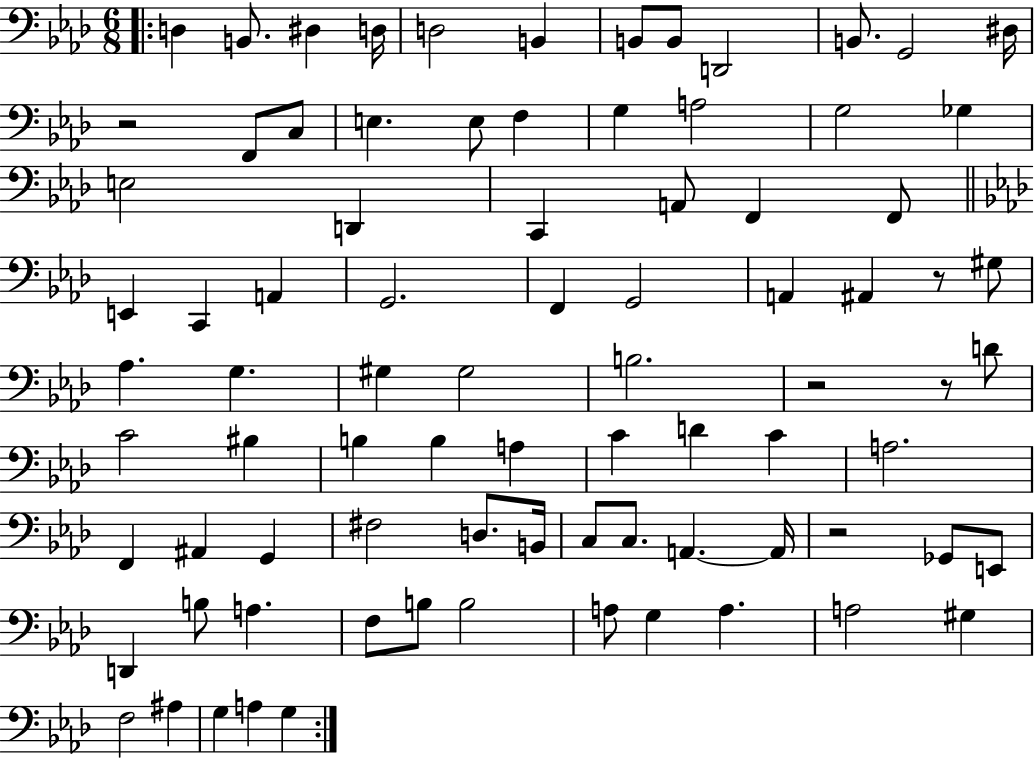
{
  \clef bass
  \numericTimeSignature
  \time 6/8
  \key aes \major
  \repeat volta 2 { \bar ".|:" d4 b,8. dis4 d16 | d2 b,4 | b,8 b,8 d,2 | b,8. g,2 dis16 | \break r2 f,8 c8 | e4. e8 f4 | g4 a2 | g2 ges4 | \break e2 d,4 | c,4 a,8 f,4 f,8 | \bar "||" \break \key aes \major e,4 c,4 a,4 | g,2. | f,4 g,2 | a,4 ais,4 r8 gis8 | \break aes4. g4. | gis4 gis2 | b2. | r2 r8 d'8 | \break c'2 bis4 | b4 b4 a4 | c'4 d'4 c'4 | a2. | \break f,4 ais,4 g,4 | fis2 d8. b,16 | c8 c8. a,4.~ a,16 | r2 ges,8 e,8 | \break d,4 b8 a4. | f8 b8 b2 | a8 g4 a4. | a2 gis4 | \break f2 ais4 | g4 a4 g4 | }
}